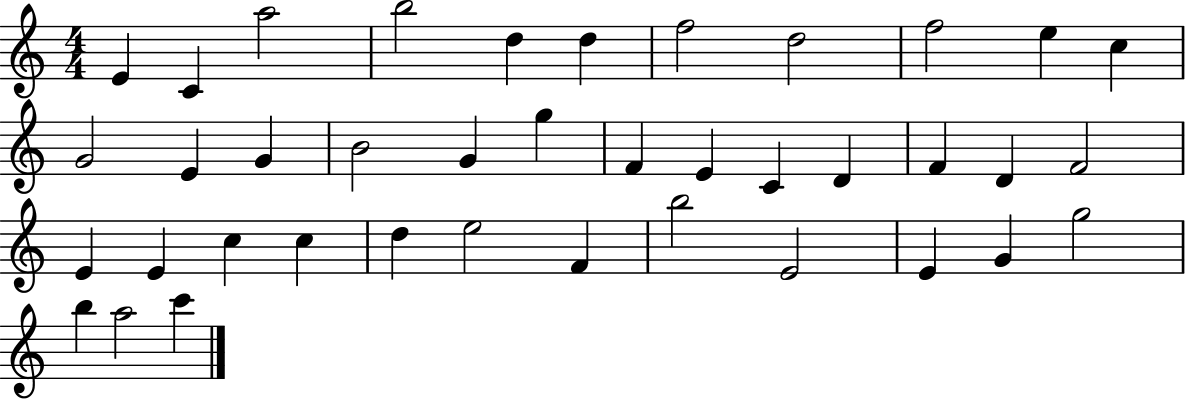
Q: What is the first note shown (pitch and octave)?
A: E4